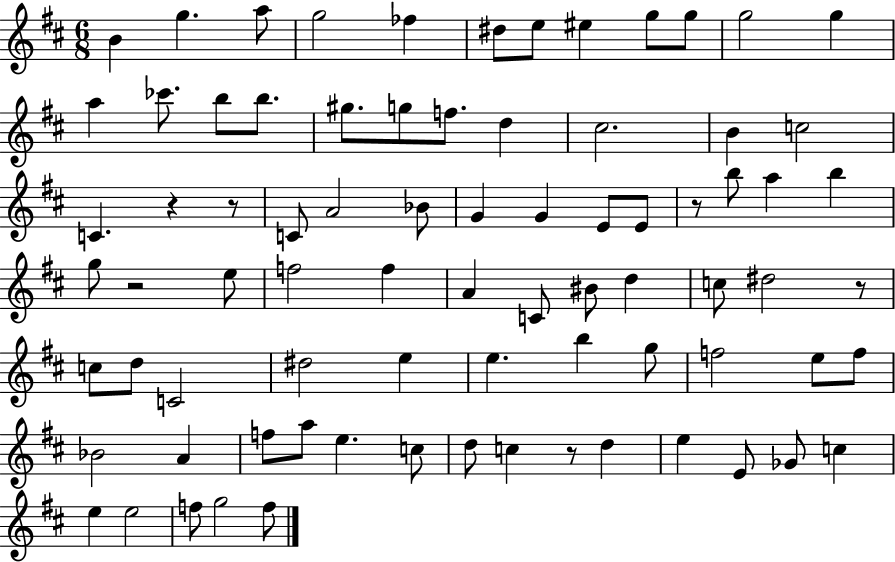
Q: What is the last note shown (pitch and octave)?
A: F5